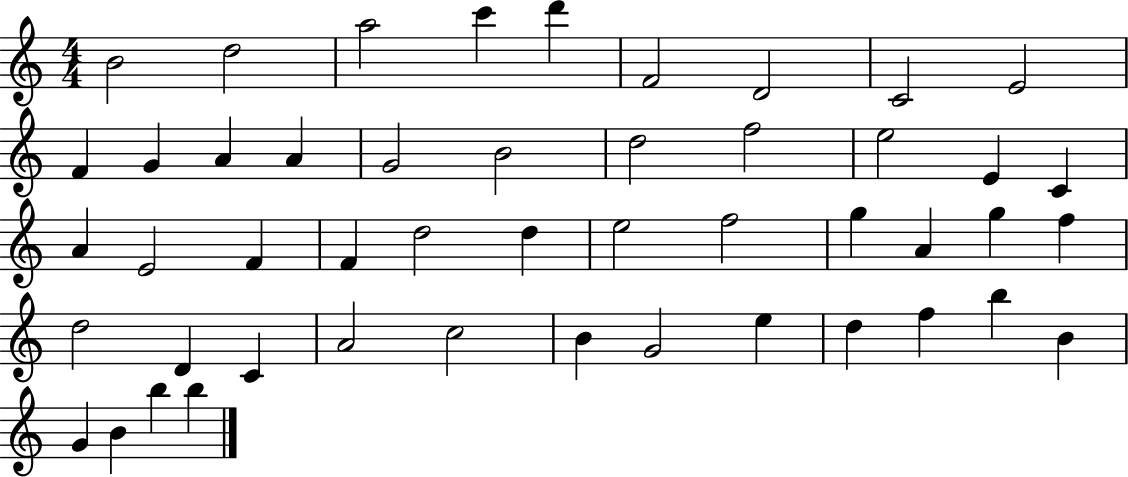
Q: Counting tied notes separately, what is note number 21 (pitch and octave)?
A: A4